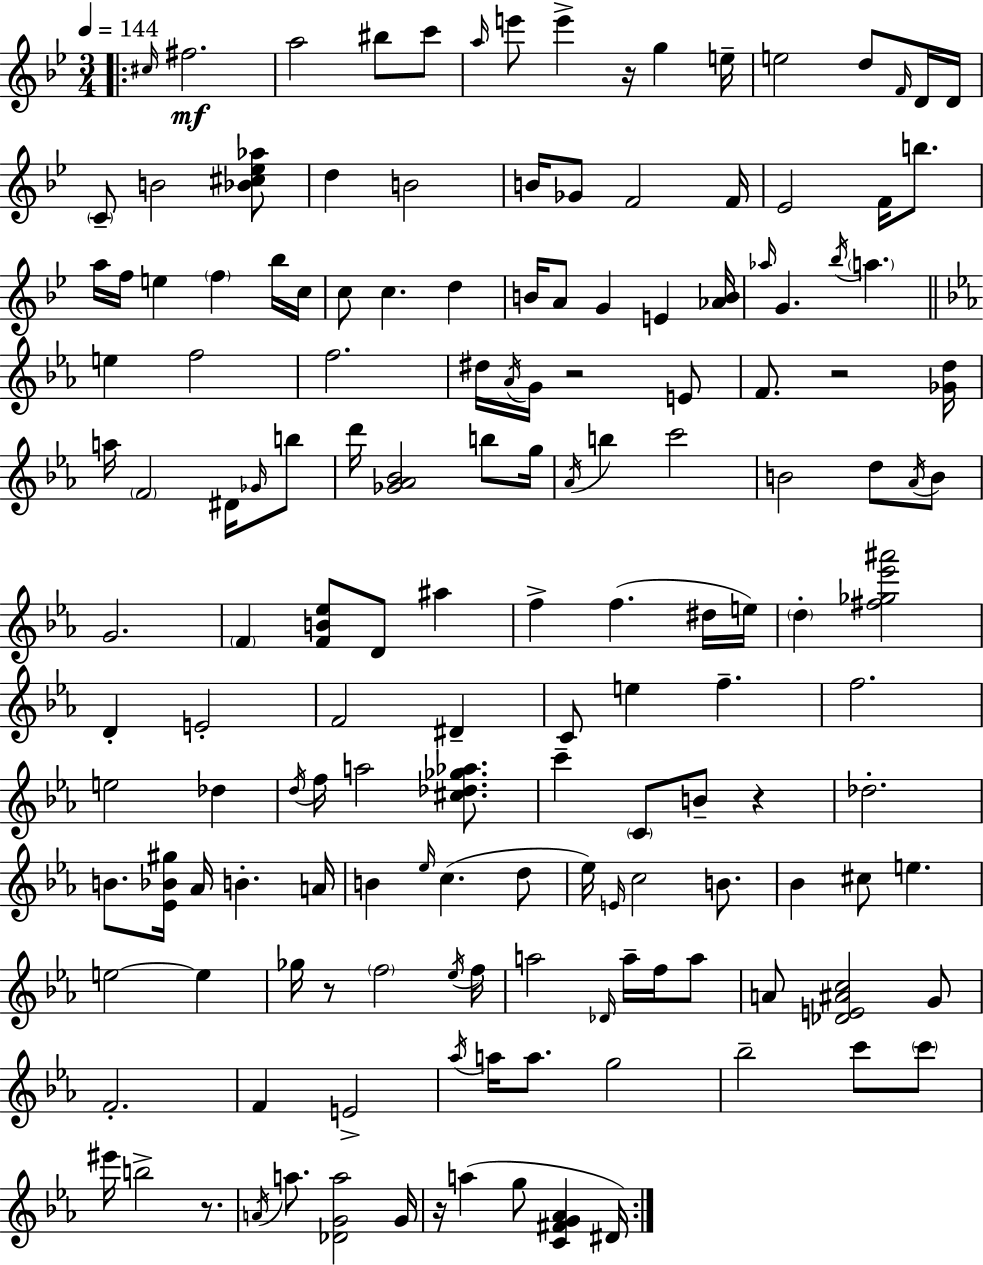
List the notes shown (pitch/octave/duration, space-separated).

{C#5/s} F#5/h. A5/h B#5/e C6/e {A5/s} E6/e E6/q R/s G5/q E5/s E5/h D5/e {F4/s} D4/s D4/s C4/e B4/h [Bb4,C#5,Eb5,Ab5]/e D5/q B4/h B4/s Gb4/e F4/h F4/s Eb4/h F4/s B5/e. A5/s F5/s E5/q F5/q Bb5/s C5/s C5/e C5/q. D5/q B4/s A4/e G4/q E4/q [Ab4,B4]/s {Ab5/s} G4/q. {Bb5/s} A5/q. E5/q F5/h F5/h. D#5/s {Ab4/s} G4/s R/h E4/e F4/e. R/h [Gb4,D5]/s A5/s F4/h D#4/s {Gb4/s} B5/e D6/s [Gb4,Ab4,Bb4]/h B5/e G5/s {Ab4/s} B5/q C6/h B4/h D5/e {Ab4/s} B4/e G4/h. F4/q [F4,B4,Eb5]/e D4/e A#5/q F5/q F5/q. D#5/s E5/s D5/q [F#5,Gb5,Eb6,A#6]/h D4/q E4/h F4/h D#4/q C4/e E5/q F5/q. F5/h. E5/h Db5/q {D5/s} F5/s A5/h [C#5,Db5,Gb5,Ab5]/e. C6/q C4/e B4/e R/q Db5/h. B4/e. [Eb4,Bb4,G#5]/s Ab4/s B4/q. A4/s B4/q {Eb5/s} C5/q. D5/e Eb5/s {E4/s} C5/h B4/e. Bb4/q C#5/e E5/q. E5/h E5/q Gb5/s R/e F5/h {Eb5/s} F5/s A5/h {Db4/s} A5/s F5/s A5/e A4/e [Db4,E4,A#4,C5]/h G4/e F4/h. F4/q E4/h {Ab5/s} A5/s A5/e. G5/h Bb5/h C6/e C6/e E#6/s B5/h R/e. {A4/s} A5/e. [Db4,G4,A5]/h G4/s R/s A5/q G5/e [C4,F#4,G4,Ab4]/q D#4/s